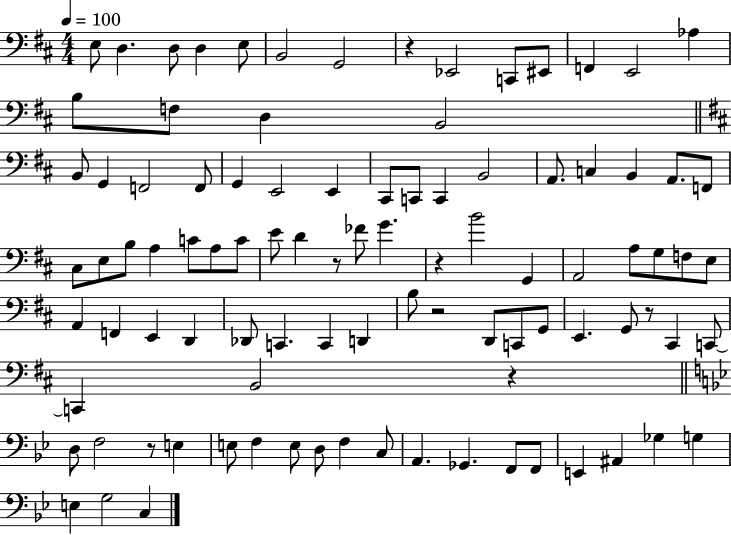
{
  \clef bass
  \numericTimeSignature
  \time 4/4
  \key d \major
  \tempo 4 = 100
  e8 d4. d8 d4 e8 | b,2 g,2 | r4 ees,2 c,8 eis,8 | f,4 e,2 aes4 | \break b8 f8 d4 b,2 | \bar "||" \break \key d \major b,8 g,4 f,2 f,8 | g,4 e,2 e,4 | cis,8 c,8 c,4 b,2 | a,8. c4 b,4 a,8. f,8 | \break cis8 e8 b8 a4 c'8 a8 c'8 | e'8 d'4 r8 fes'8 g'4. | r4 b'2 g,4 | a,2 a8 g8 f8 e8 | \break a,4 f,4 e,4 d,4 | des,8 c,4. c,4 d,4 | b8 r2 d,8 c,8 g,8 | e,4. g,8 r8 cis,4 c,8~ | \break c,4 b,2 r4 | \bar "||" \break \key bes \major d8 f2 r8 e4 | e8 f4 e8 d8 f4 c8 | a,4. ges,4. f,8 f,8 | e,4 ais,4 ges4 g4 | \break e4 g2 c4 | \bar "|."
}